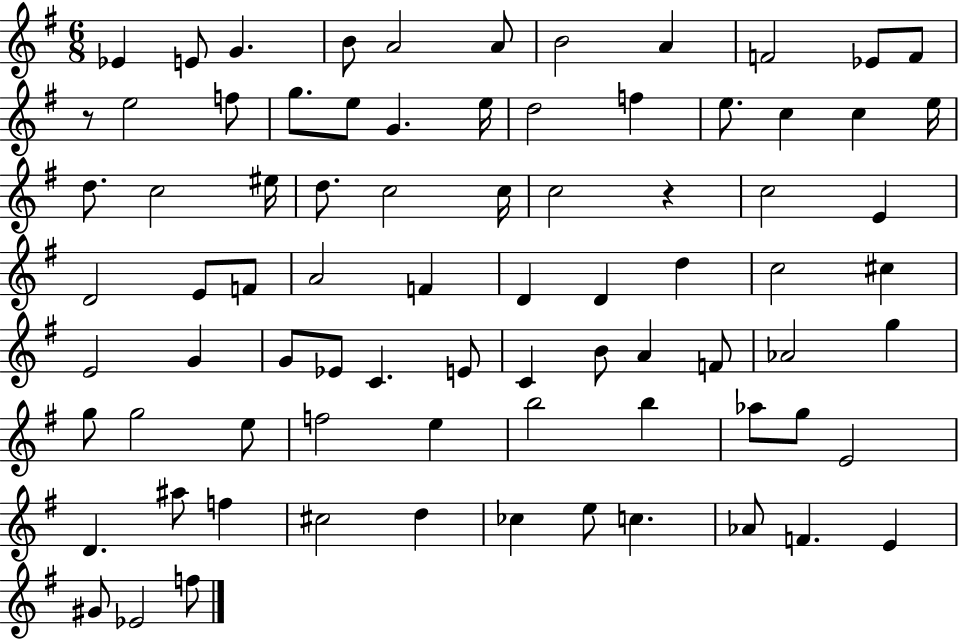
X:1
T:
M:6/8
L:1/8
K:G
_E2 =E G3 | B A4 A | B4 A2 | =F4 _E =F |
z e4 =f | g3/2 e G3 e/2 | d4 =f2 | e3/2 c2 c2 e/2 |
d3/2 c4 ^e/2 | d3/2 c4 c/2 | c4 z2 | c4 E2 |
D4 E =F | A4 =F2 | D2 D2 d2 | c4 ^c2 |
E4 G2 | G _E C3 =E | C2 B A2 =F | _A4 g2 |
g g4 e | =f4 e2 | b4 b2 | _a g E4 |
D3 ^a =f2 | ^c4 d2 | _c2 e =c3 | _A =F3 E2 |
^G _E4 =f |]